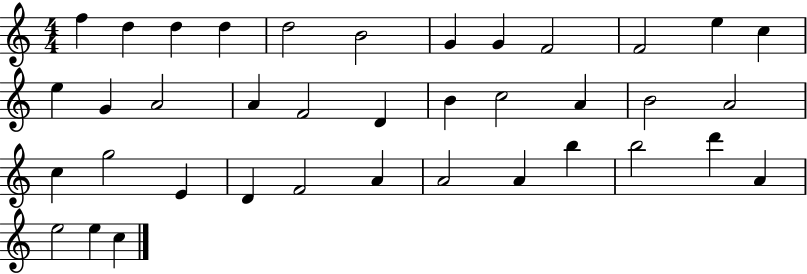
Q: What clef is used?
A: treble